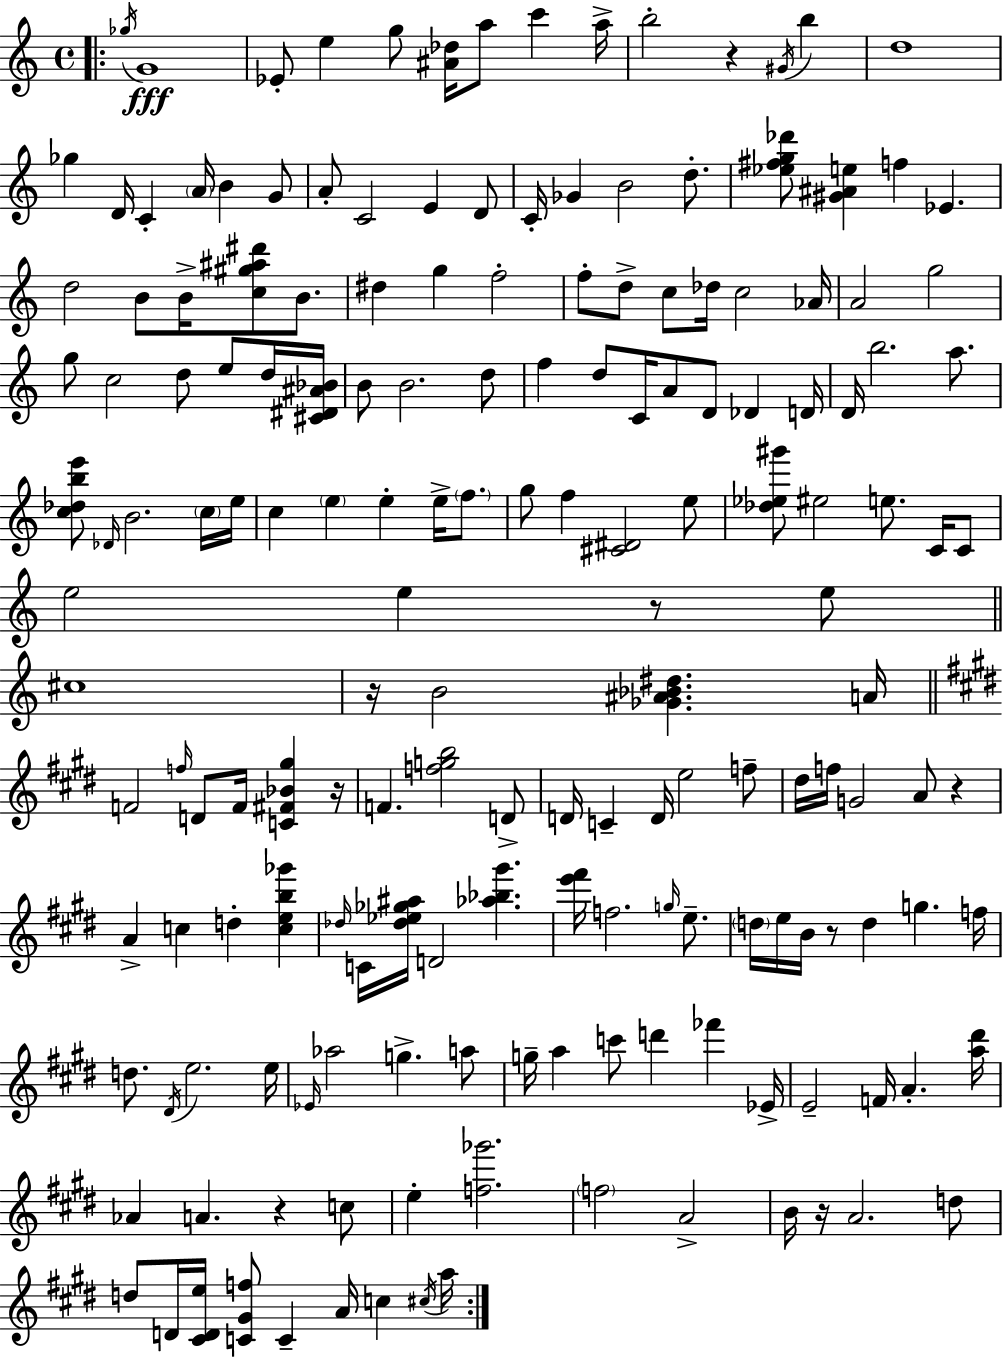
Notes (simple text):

{Gb5/s} G4/w Eb4/e E5/q G5/e [A#4,Db5]/s A5/e C6/q A5/s B5/h R/q {G#4/s} B5/q D5/w Gb5/q D4/s C4/q A4/s B4/q G4/e A4/e C4/h E4/q D4/e C4/s Gb4/q B4/h D5/e. [Eb5,F#5,G5,Db6]/e [G#4,A#4,E5]/q F5/q Eb4/q. D5/h B4/e B4/s [C5,G#5,A#5,D#6]/e B4/e. D#5/q G5/q F5/h F5/e D5/e C5/e Db5/s C5/h Ab4/s A4/h G5/h G5/e C5/h D5/e E5/e D5/s [C#4,D#4,A#4,Bb4]/s B4/e B4/h. D5/e F5/q D5/e C4/s A4/e D4/e Db4/q D4/s D4/s B5/h. A5/e. [C5,Db5,B5,E6]/e {Db4/s} B4/h. C5/s E5/s C5/q E5/q E5/q E5/s F5/e. G5/e F5/q [C#4,D#4]/h E5/e [Db5,Eb5,G#6]/e E#5/h E5/e. C4/s C4/e E5/h E5/q R/e E5/e C#5/w R/s B4/h [Gb4,A#4,Bb4,D#5]/q. A4/s F4/h {F5/s} D4/e F4/s [C4,F#4,Bb4,G#5]/q R/s F4/q. [F5,G5,B5]/h D4/e D4/s C4/q D4/s E5/h F5/e D#5/s F5/s G4/h A4/e R/q A4/q C5/q D5/q [C5,E5,B5,Gb6]/q {Db5/s} C4/s [Db5,Eb5,Gb5,A#5]/s D4/h [Ab5,Bb5,G#6]/q. [E6,F#6]/s F5/h. {G5/s} E5/e. D5/s E5/s B4/s R/e D5/q G5/q. F5/s D5/e. {D#4/s} E5/h. E5/s {Eb4/s} Ab5/h G5/q. A5/e G5/s A5/q C6/e D6/q Fb6/q Eb4/s E4/h F4/s A4/q. [A5,D#6]/s Ab4/q A4/q. R/q C5/e E5/q [F5,Gb6]/h. F5/h A4/h B4/s R/s A4/h. D5/e D5/e D4/s [C#4,D4,E5]/s [C4,G#4,F5]/e C4/q A4/s C5/q {C#5/s} A5/s